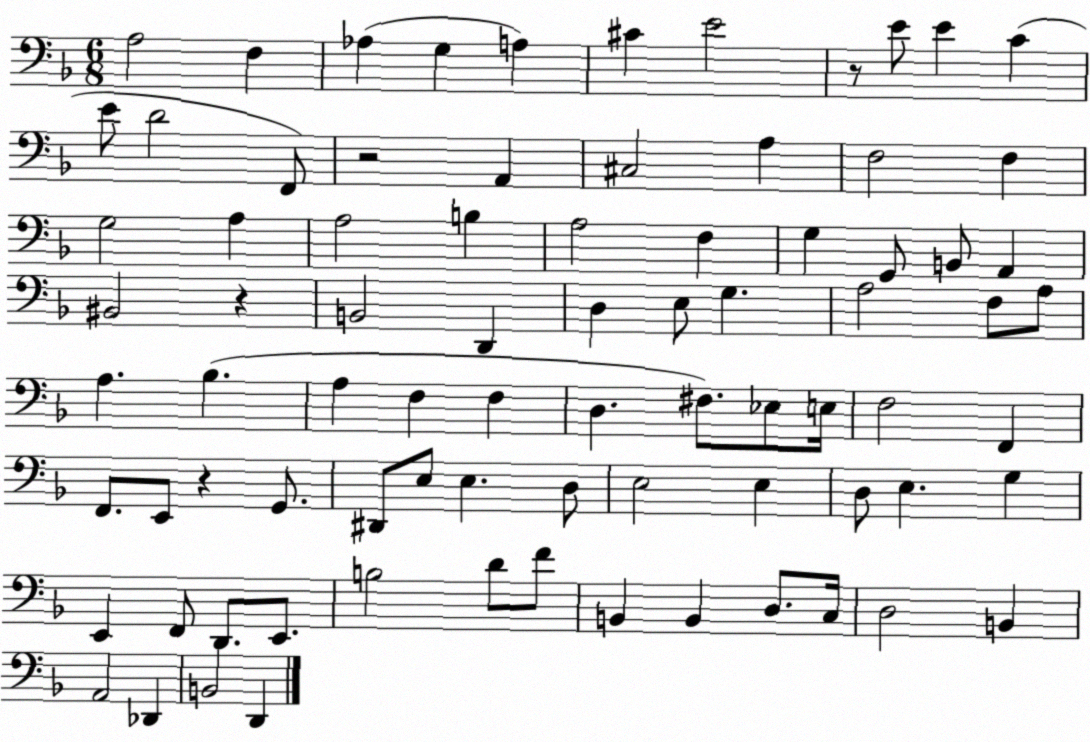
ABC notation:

X:1
T:
M:6/8
L:1/8
K:F clef=bass
A,4 F,2 | (_A,2 G,2 =A,2) | ^C2 E4 | z E E2 (C2 |
E D4 F,,) | z4 A,,2 | ^C,4 A,2 | F,4 F,2 |
G,4 A,2 | A,4 =B,2 | A,4 F,2 | G,2 G,, =B,, A,,2 |
^B,,4 z2 | =B,,4 D,,2 | D,2 E, G,3 | A,4 F, A, |
A,3 (B,3 | A,2 F,2 F,2 | D,3 ^F,3/2) _E, =E,/2 | F,4 F,,2 |
F,,3/2 E,, z2 G,,3/2 | ^D,, E, E,3 =D, | E,4 E,2 | D, E,3 G,2 |
E,,2 F,, D,,3/2 E,,3/2 | =B,4 D F | =B,,2 =B,,2 D,3/2 C,/2 | D,4 =B,,2 |
A,,4 _D,,2 | =B,,4 D,,2 |]